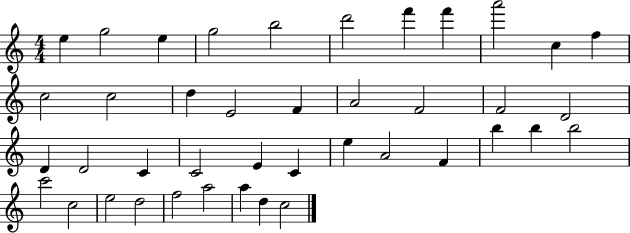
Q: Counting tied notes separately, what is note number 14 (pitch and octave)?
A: D5